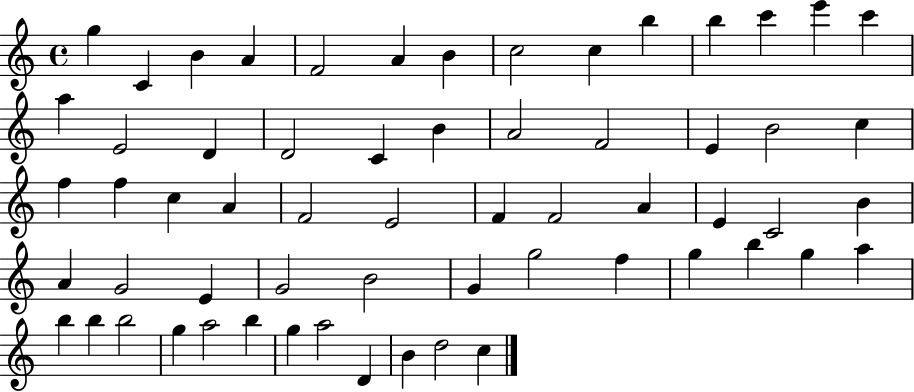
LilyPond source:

{
  \clef treble
  \time 4/4
  \defaultTimeSignature
  \key c \major
  g''4 c'4 b'4 a'4 | f'2 a'4 b'4 | c''2 c''4 b''4 | b''4 c'''4 e'''4 c'''4 | \break a''4 e'2 d'4 | d'2 c'4 b'4 | a'2 f'2 | e'4 b'2 c''4 | \break f''4 f''4 c''4 a'4 | f'2 e'2 | f'4 f'2 a'4 | e'4 c'2 b'4 | \break a'4 g'2 e'4 | g'2 b'2 | g'4 g''2 f''4 | g''4 b''4 g''4 a''4 | \break b''4 b''4 b''2 | g''4 a''2 b''4 | g''4 a''2 d'4 | b'4 d''2 c''4 | \break \bar "|."
}